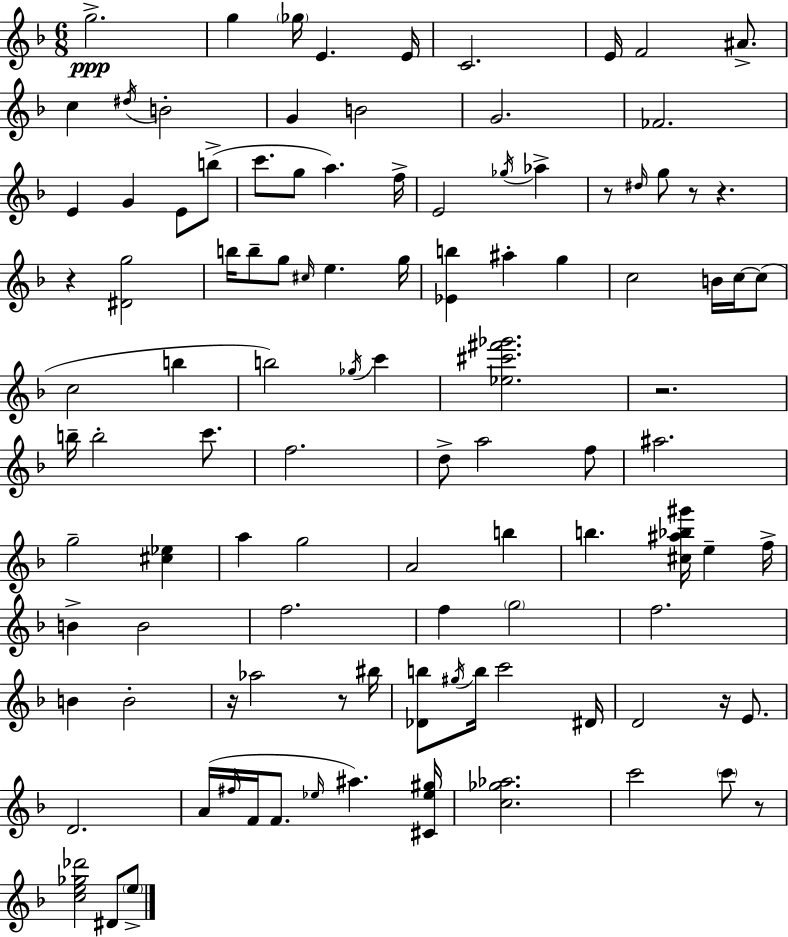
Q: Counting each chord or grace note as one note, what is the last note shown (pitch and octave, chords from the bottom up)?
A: E5